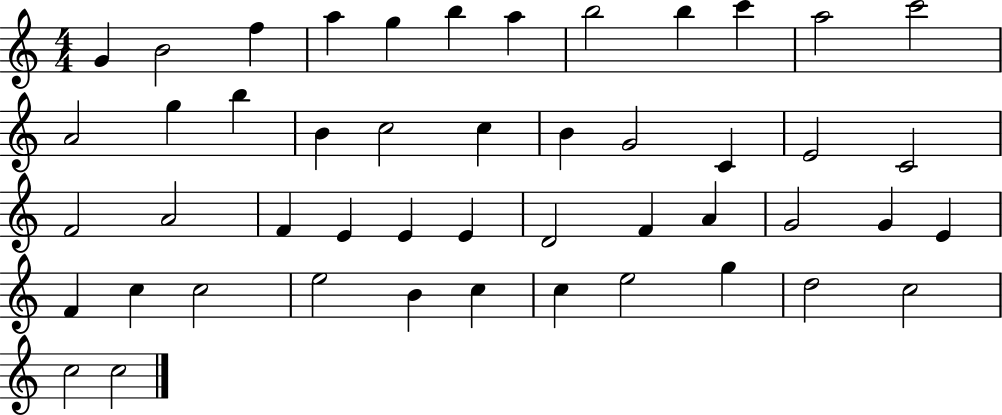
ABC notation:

X:1
T:
M:4/4
L:1/8
K:C
G2 B4 f2 | a2 g2 b2 a2 | b4 b2 c'2 | a4 c'4 |
A4 g2 b2 | B2 c4 c2 | B2 G4 C2 | E4 C4 |
F4 A4 | F2 E2 E2 E2 | D4 F2 A2 | G4 G2 E2 |
F2 c2 c4 | e4 B2 c2 | c2 e4 g2 | d4 c4 |
c4 c4 |]